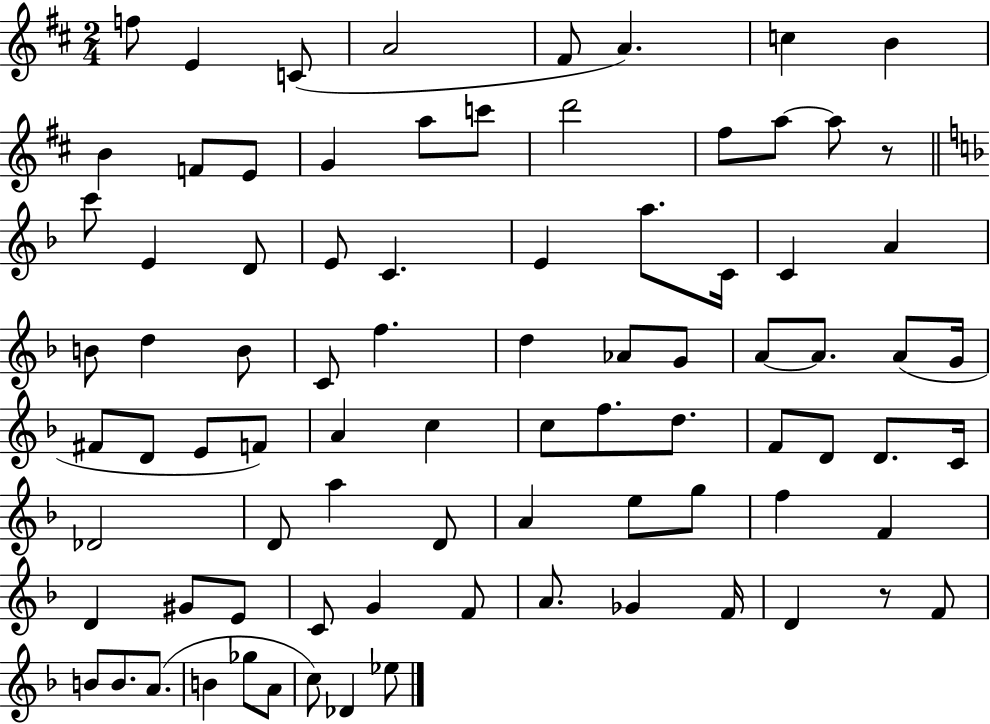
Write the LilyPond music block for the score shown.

{
  \clef treble
  \numericTimeSignature
  \time 2/4
  \key d \major
  f''8 e'4 c'8( | a'2 | fis'8 a'4.) | c''4 b'4 | \break b'4 f'8 e'8 | g'4 a''8 c'''8 | d'''2 | fis''8 a''8~ a''8 r8 | \break \bar "||" \break \key d \minor c'''8 e'4 d'8 | e'8 c'4. | e'4 a''8. c'16 | c'4 a'4 | \break b'8 d''4 b'8 | c'8 f''4. | d''4 aes'8 g'8 | a'8~ a'8. a'8( g'16 | \break fis'8 d'8 e'8 f'8) | a'4 c''4 | c''8 f''8. d''8. | f'8 d'8 d'8. c'16 | \break des'2 | d'8 a''4 d'8 | a'4 e''8 g''8 | f''4 f'4 | \break d'4 gis'8 e'8 | c'8 g'4 f'8 | a'8. ges'4 f'16 | d'4 r8 f'8 | \break b'8 b'8. a'8.( | b'4 ges''8 a'8 | c''8) des'4 ees''8 | \bar "|."
}